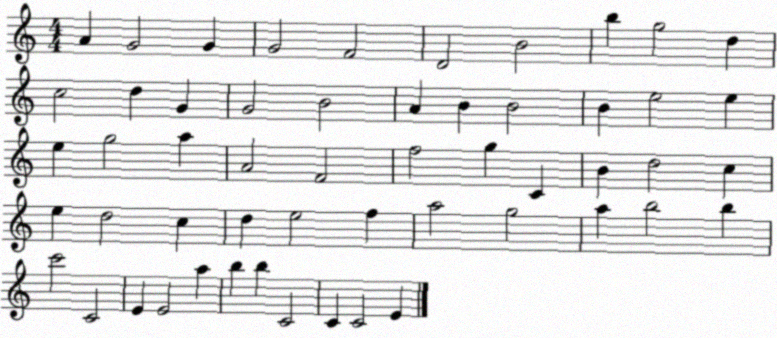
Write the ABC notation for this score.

X:1
T:
M:4/4
L:1/8
K:C
A2 G4 G2 | G4 F4 | D4 B4 | b2 g4 d2 |
c4 d2 G2 | G4 B4 | A2 B2 B4 | B2 e4 e2 |
e2 g4 a2 | A4 F4 | f4 g2 C2 | B2 d4 c2 |
e2 d4 c2 | d2 e4 f2 | a4 g4 | a2 b4 b2 |
c'4 C4 | E2 E4 a2 | b2 b2 C4 | C2 C4 E2 |]